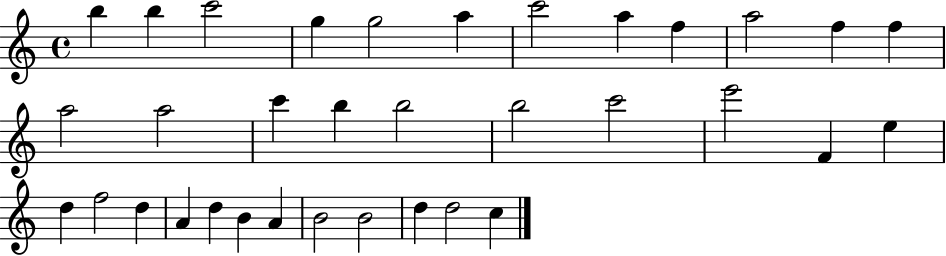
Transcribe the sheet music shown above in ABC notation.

X:1
T:
M:C
L:1/8
K:C
b2 b2 c'4 | g2 g4 a2 | c'4 a2 f2 | a4 f2 f2 |
a4 a4 | c'2 b2 b4 | b4 c'4 | e'4 F2 e2 |
d2 f4 d2 | A2 d2 B2 A2 | B4 B4 | d2 d4 c2 |]